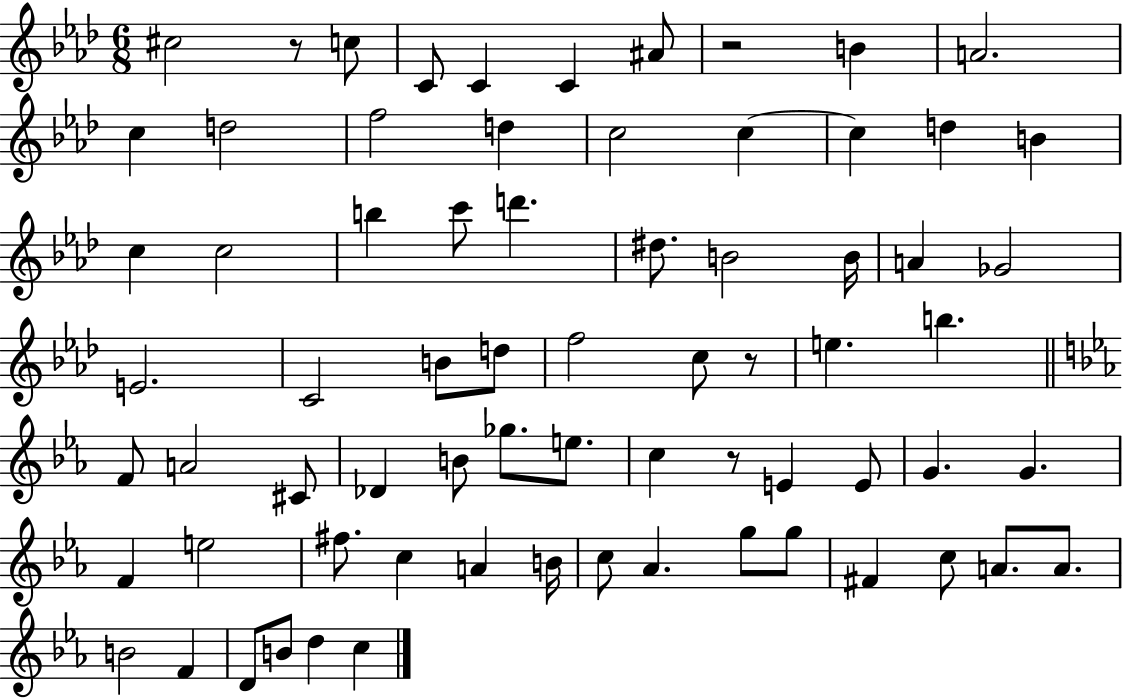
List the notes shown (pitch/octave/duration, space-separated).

C#5/h R/e C5/e C4/e C4/q C4/q A#4/e R/h B4/q A4/h. C5/q D5/h F5/h D5/q C5/h C5/q C5/q D5/q B4/q C5/q C5/h B5/q C6/e D6/q. D#5/e. B4/h B4/s A4/q Gb4/h E4/h. C4/h B4/e D5/e F5/h C5/e R/e E5/q. B5/q. F4/e A4/h C#4/e Db4/q B4/e Gb5/e. E5/e. C5/q R/e E4/q E4/e G4/q. G4/q. F4/q E5/h F#5/e. C5/q A4/q B4/s C5/e Ab4/q. G5/e G5/e F#4/q C5/e A4/e. A4/e. B4/h F4/q D4/e B4/e D5/q C5/q